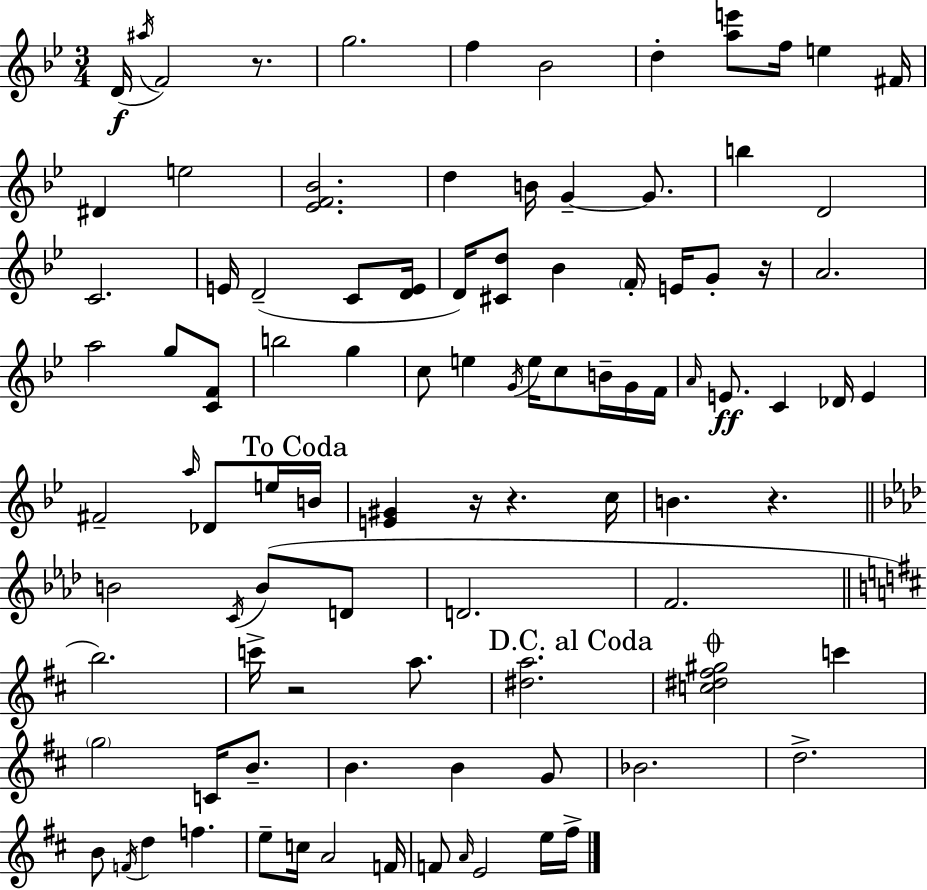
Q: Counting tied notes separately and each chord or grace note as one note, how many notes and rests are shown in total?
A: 97